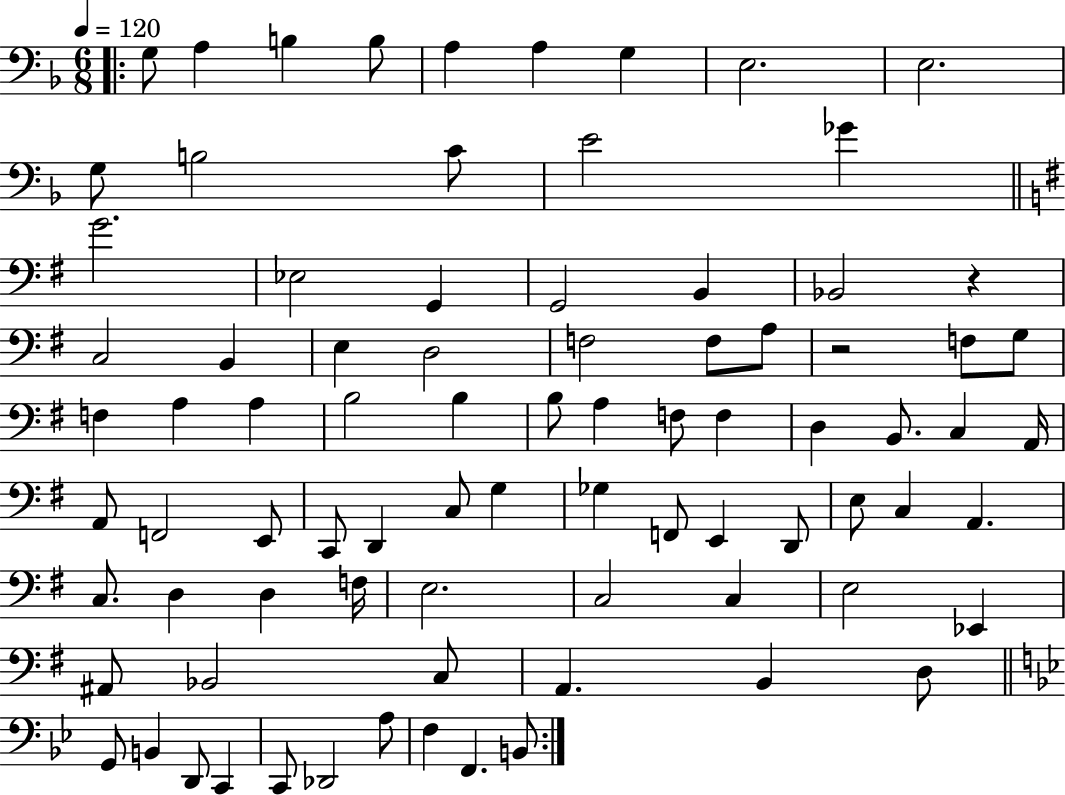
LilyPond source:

{
  \clef bass
  \numericTimeSignature
  \time 6/8
  \key f \major
  \tempo 4 = 120
  \repeat volta 2 { \bar ".|:" g8 a4 b4 b8 | a4 a4 g4 | e2. | e2. | \break g8 b2 c'8 | e'2 ges'4 | \bar "||" \break \key g \major g'2. | ees2 g,4 | g,2 b,4 | bes,2 r4 | \break c2 b,4 | e4 d2 | f2 f8 a8 | r2 f8 g8 | \break f4 a4 a4 | b2 b4 | b8 a4 f8 f4 | d4 b,8. c4 a,16 | \break a,8 f,2 e,8 | c,8 d,4 c8 g4 | ges4 f,8 e,4 d,8 | e8 c4 a,4. | \break c8. d4 d4 f16 | e2. | c2 c4 | e2 ees,4 | \break ais,8 bes,2 c8 | a,4. b,4 d8 | \bar "||" \break \key g \minor g,8 b,4 d,8 c,4 | c,8 des,2 a8 | f4 f,4. b,8 | }
}